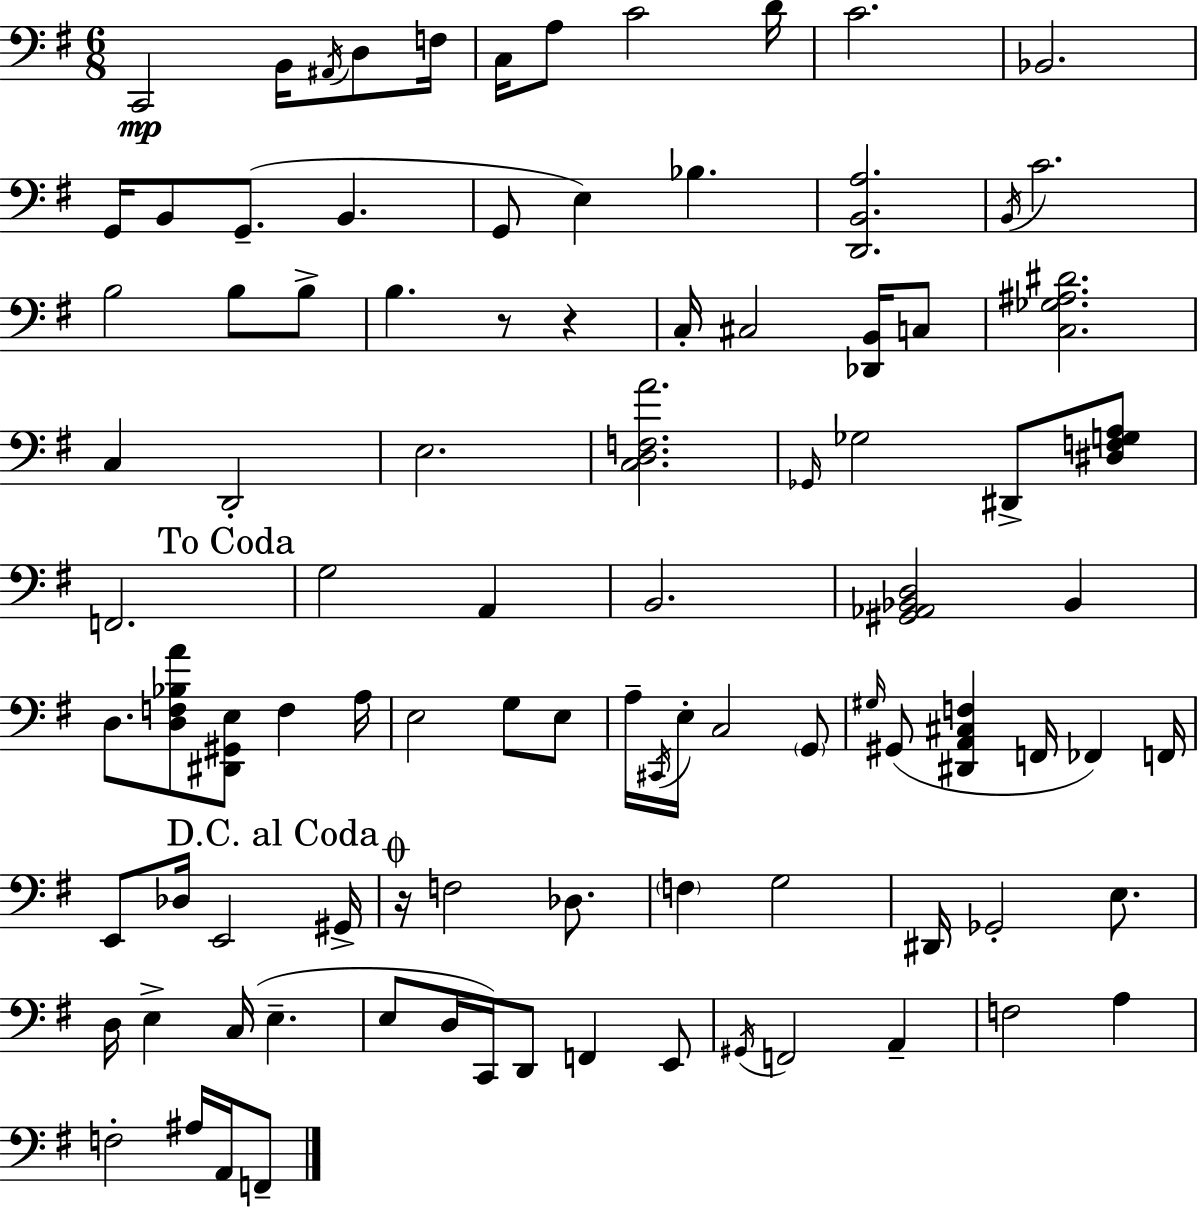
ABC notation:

X:1
T:
M:6/8
L:1/8
K:G clef=bass
!mp!C,,4 B,,/2 {/^A,,/2} D, =F,/2 | C,/2 A, C4 D/2 | C6 | _B,,6 |
G,,/2 B,, (!tenuto!G,,3/2 B,,3 | G,, E,2) _B,3 | [D,,B,,A,]6 | {/B,,/2} C6 |
B,4 B, !accent!B, | B,3 z z2 | .C,/2 ^C,4 [_D,,B,,]/2 =C, | [C,_G,^A,^D]6 |
C,2 .D,,4 | E,6 | [C,D,=F,A]6 | {_G,,/2} _G,4 !accent!^D,, [^D,=F,=G,A,] |
=F,,6 "^To Coda"| G,4 A,,2 | B,,6 | [^G,,_A,,_B,,D,]4 _B,,2 |
D,3/2 [D,=F,_B,A] [^D,,^G,,E,] =F,2 A,/2 | E,4 G, E, | !tenuto!A,/2 {/^C,,/2} .E,/2 =C,4 G,, | {^G,/2} (^G,, [^D,,A,,^C,=F,]2 =F,,/2 _F,,2) =F,,/2 |
E,, _D,/2 E,,4 !accent!^G,,/2 "^D.C. al Coda"| !coda!z/2 =F,4 _D,3/2 | =F,2 G,4 | ^D,,/2 ._G,,4 E,3/2 |
D,/2 !accent!E,2 (C,/2 !tenuto!E,3 | E, D,/2 C,,/2) D,, =F,,2 E,, | {/^G,,/2} =F,,4 !tenuto!A,,2 | =F,4 A,2 |
.=F,4 ^A,/2 =A,,/2 !tenuto!=F,, |]